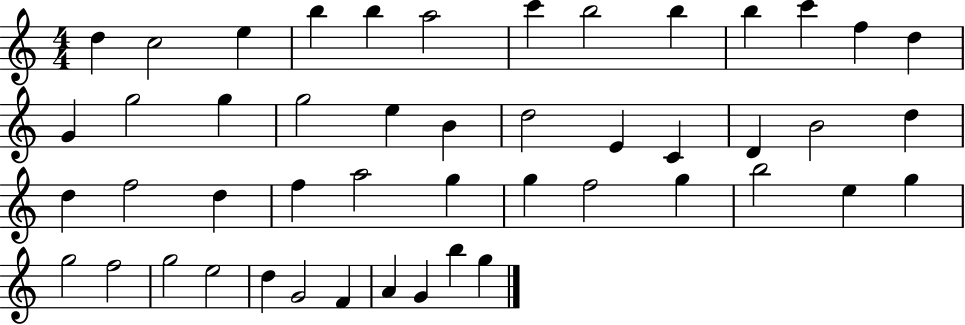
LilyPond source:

{
  \clef treble
  \numericTimeSignature
  \time 4/4
  \key c \major
  d''4 c''2 e''4 | b''4 b''4 a''2 | c'''4 b''2 b''4 | b''4 c'''4 f''4 d''4 | \break g'4 g''2 g''4 | g''2 e''4 b'4 | d''2 e'4 c'4 | d'4 b'2 d''4 | \break d''4 f''2 d''4 | f''4 a''2 g''4 | g''4 f''2 g''4 | b''2 e''4 g''4 | \break g''2 f''2 | g''2 e''2 | d''4 g'2 f'4 | a'4 g'4 b''4 g''4 | \break \bar "|."
}